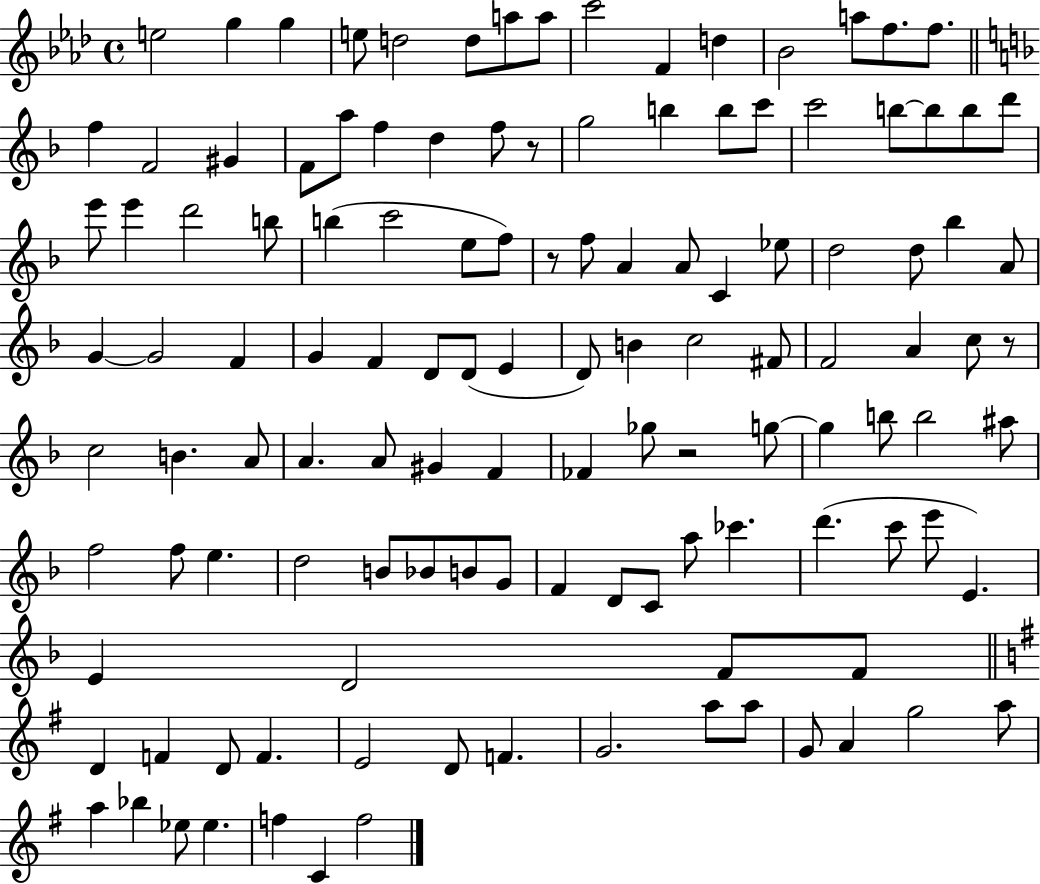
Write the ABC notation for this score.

X:1
T:
M:C
L:1/8
K:Ab
=e4 g2 g2 | =e =d4 =d =a =a | c'4 F2 =d2 | B4 =a f3/2 f3/2 ||
K:Dm
f2 F4 ^G2 | F a f2 d2 f z | g4 =b2 =b c' | c'4 =b- =b =b d' |
e' e'2 d'4 =b | (=b2 c'4 e f) | z f A2 A C2 _e | d4 d b2 A |
G2- G4 F2 | G2 F2 D (D E2 | D) =B2 c4 ^F | F4 A2 c z |
c4 =B3 A | A3 A ^G2 F2 | _F2 _g z4 =g- | g2 =b =b4 ^a |
f4 f e3 | d4 =B _B =B G | F2 D C a _c'3 | (d'3 c' e' E3) |
E2 D4 F F ||
K:G
D2 =F2 D =F3 | E4 D =F3 | G6 a a | G A2 g4 a |
a2 _b2 _e _e3 | =f2 C2 =f4 |]